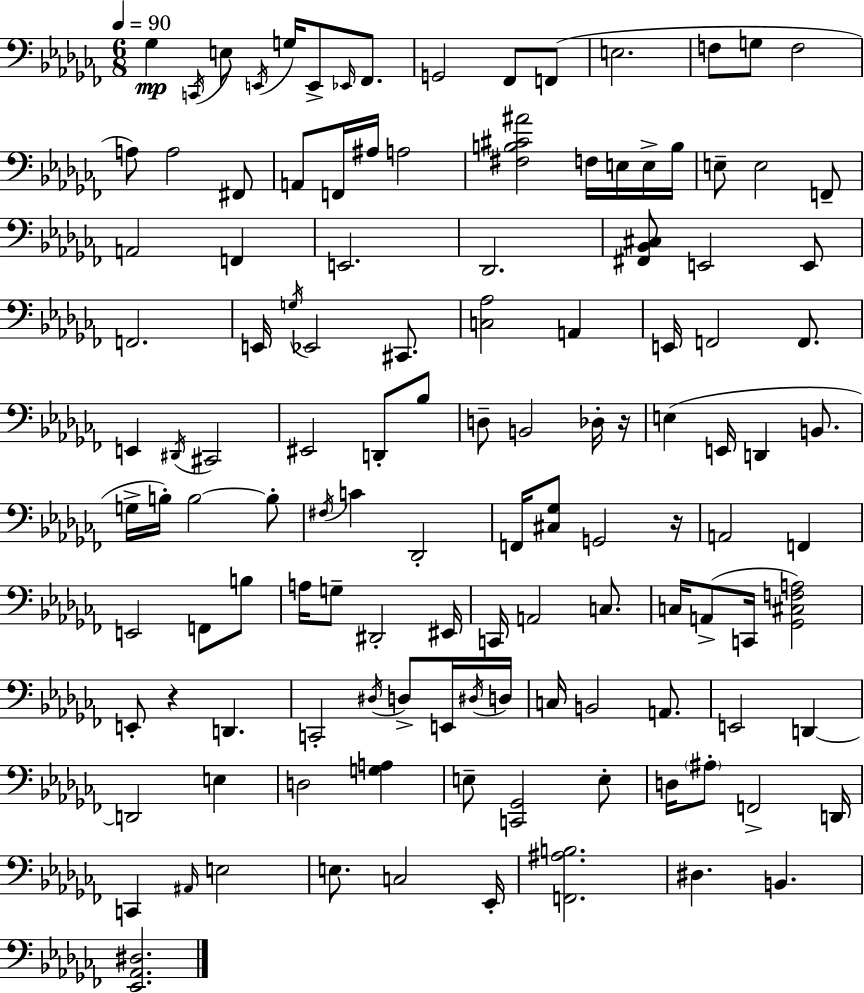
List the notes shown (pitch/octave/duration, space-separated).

Gb3/q {C2/s} E3/e {E2/s} G3/s E2/e {Eb2/s} Fb2/e. G2/h Fb2/e F2/e E3/h. F3/e G3/e F3/h A3/e A3/h F#2/e A2/e F2/s A#3/s A3/h [F#3,B3,C#4,A#4]/h F3/s E3/s E3/s B3/s E3/e E3/h F2/e A2/h F2/q E2/h. Db2/h. [F#2,Bb2,C#3]/e E2/h E2/e F2/h. E2/s {G3/s} Eb2/h C#2/e. [C3,Ab3]/h A2/q E2/s F2/h F2/e. E2/q {D#2/s} C#2/h E#2/h D2/e Bb3/e D3/e B2/h Db3/s R/s E3/q E2/s D2/q B2/e. G3/s B3/s B3/h B3/e {F#3/s} C4/q Db2/h F2/s [C#3,Gb3]/e G2/h R/s A2/h F2/q E2/h F2/e B3/e A3/s G3/e D#2/h E#2/s C2/s A2/h C3/e. C3/s A2/e C2/s [Gb2,C#3,F3,A3]/h E2/e R/q D2/q. C2/h {D#3/s} D3/e E2/s {D#3/s} D3/s C3/s B2/h A2/e. E2/h D2/q D2/h E3/q D3/h [G3,A3]/q E3/e [C2,Gb2]/h E3/e D3/s A#3/e F2/h D2/s C2/q {A#2/s} E3/h E3/e. C3/h Eb2/s [F2,A#3,B3]/h. D#3/q. B2/q. [Eb2,Ab2,D#3]/h.